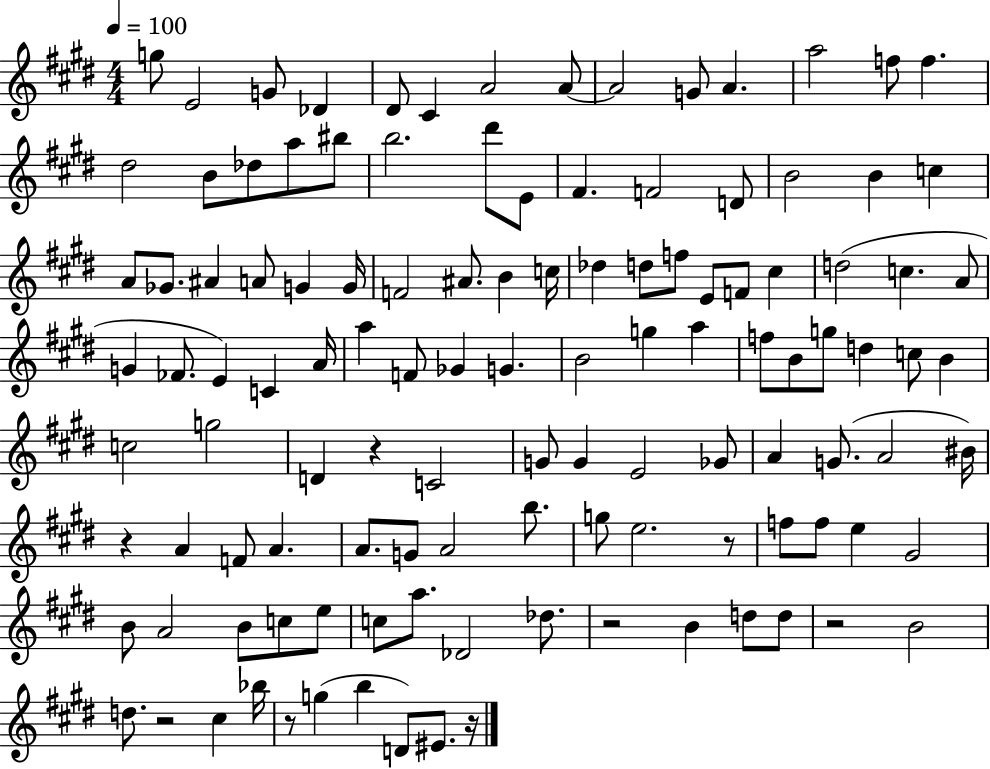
G5/e E4/h G4/e Db4/q D#4/e C#4/q A4/h A4/e A4/h G4/e A4/q. A5/h F5/e F5/q. D#5/h B4/e Db5/e A5/e B#5/e B5/h. D#6/e E4/e F#4/q. F4/h D4/e B4/h B4/q C5/q A4/e Gb4/e. A#4/q A4/e G4/q G4/s F4/h A#4/e. B4/q C5/s Db5/q D5/e F5/e E4/e F4/e C#5/q D5/h C5/q. A4/e G4/q Fb4/e. E4/q C4/q A4/s A5/q F4/e Gb4/q G4/q. B4/h G5/q A5/q F5/e B4/e G5/e D5/q C5/e B4/q C5/h G5/h D4/q R/q C4/h G4/e G4/q E4/h Gb4/e A4/q G4/e. A4/h B#4/s R/q A4/q F4/e A4/q. A4/e. G4/e A4/h B5/e. G5/e E5/h. R/e F5/e F5/e E5/q G#4/h B4/e A4/h B4/e C5/e E5/e C5/e A5/e. Db4/h Db5/e. R/h B4/q D5/e D5/e R/h B4/h D5/e. R/h C#5/q Bb5/s R/e G5/q B5/q D4/e E#4/e. R/s